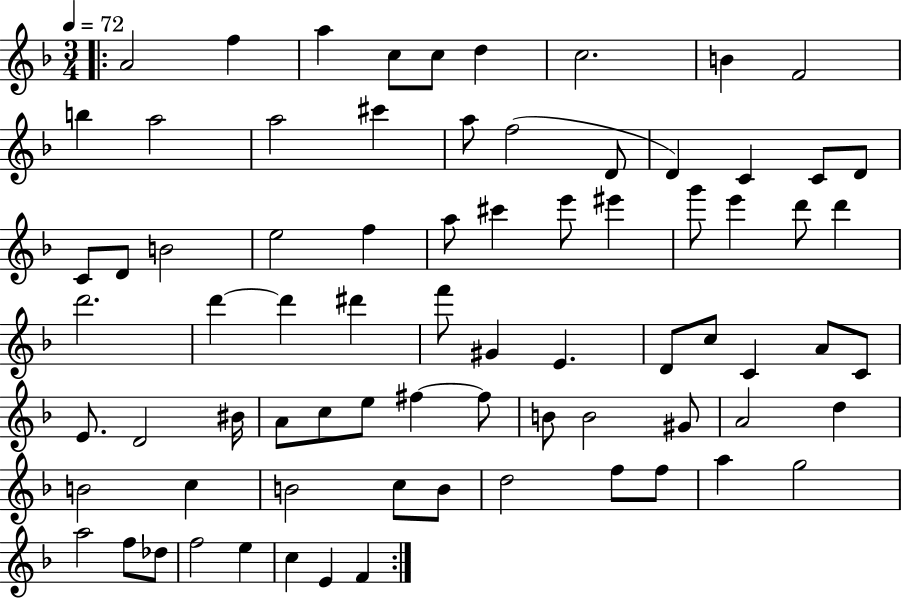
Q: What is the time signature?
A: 3/4